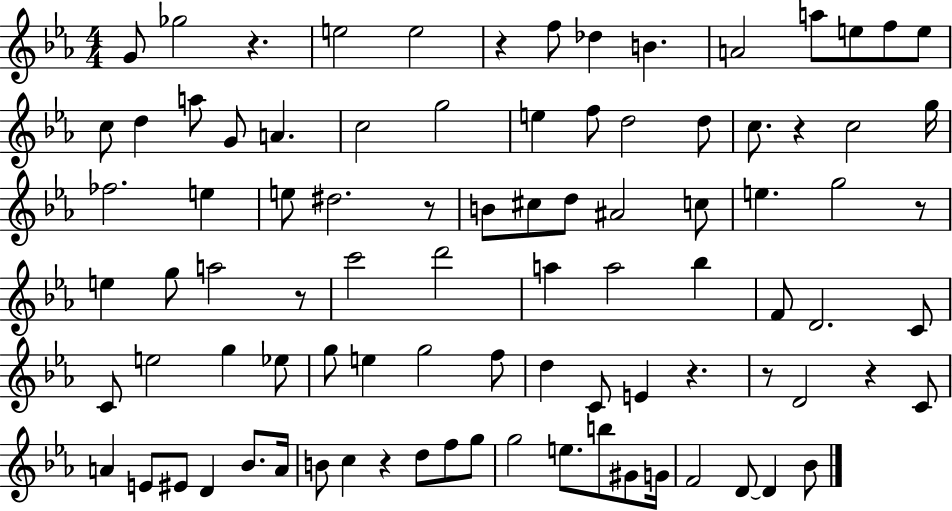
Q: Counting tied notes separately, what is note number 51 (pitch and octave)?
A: G5